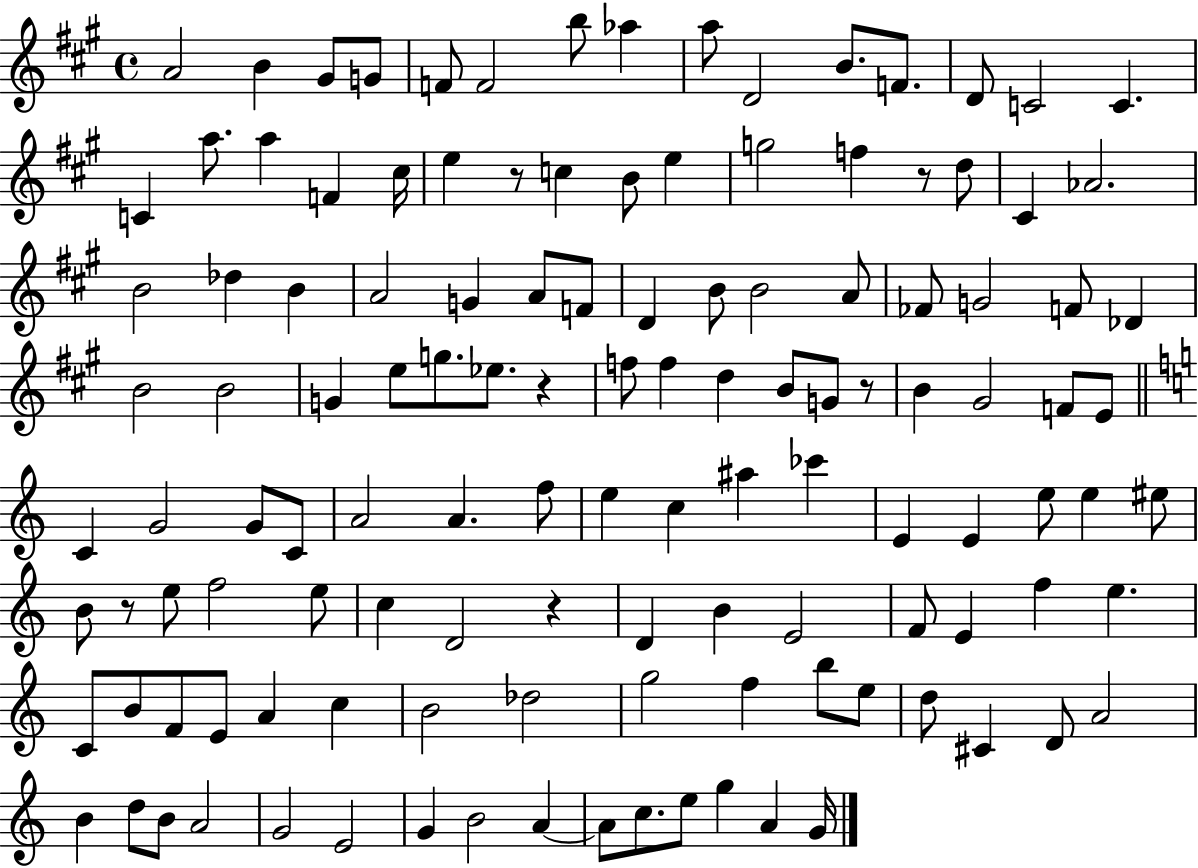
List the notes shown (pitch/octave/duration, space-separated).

A4/h B4/q G#4/e G4/e F4/e F4/h B5/e Ab5/q A5/e D4/h B4/e. F4/e. D4/e C4/h C4/q. C4/q A5/e. A5/q F4/q C#5/s E5/q R/e C5/q B4/e E5/q G5/h F5/q R/e D5/e C#4/q Ab4/h. B4/h Db5/q B4/q A4/h G4/q A4/e F4/e D4/q B4/e B4/h A4/e Fb4/e G4/h F4/e Db4/q B4/h B4/h G4/q E5/e G5/e. Eb5/e. R/q F5/e F5/q D5/q B4/e G4/e R/e B4/q G#4/h F4/e E4/e C4/q G4/h G4/e C4/e A4/h A4/q. F5/e E5/q C5/q A#5/q Cb6/q E4/q E4/q E5/e E5/q E#5/e B4/e R/e E5/e F5/h E5/e C5/q D4/h R/q D4/q B4/q E4/h F4/e E4/q F5/q E5/q. C4/e B4/e F4/e E4/e A4/q C5/q B4/h Db5/h G5/h F5/q B5/e E5/e D5/e C#4/q D4/e A4/h B4/q D5/e B4/e A4/h G4/h E4/h G4/q B4/h A4/q A4/e C5/e. E5/e G5/q A4/q G4/s